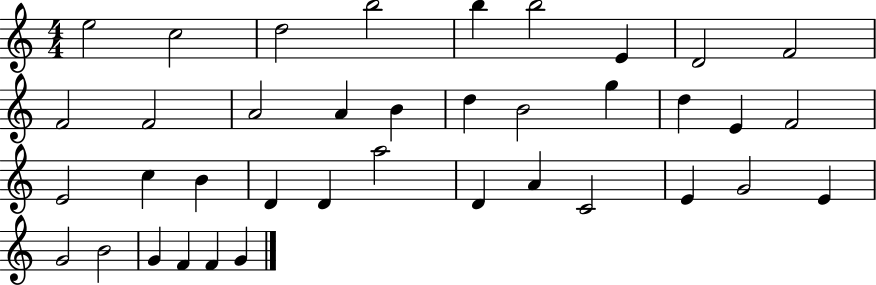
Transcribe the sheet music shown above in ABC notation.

X:1
T:
M:4/4
L:1/8
K:C
e4 c4 | d4 b4 | b2 b4 E2 | D4 F4 |
F4 F4 | A4 A2 B2 | d2 B4 g2 | d2 E2 F4 |
E4 c2 B2 | D2 D2 a4 | D2 A2 C4 | E2 G4 E2 |
G4 B4 | G2 F2 F2 G2 |]